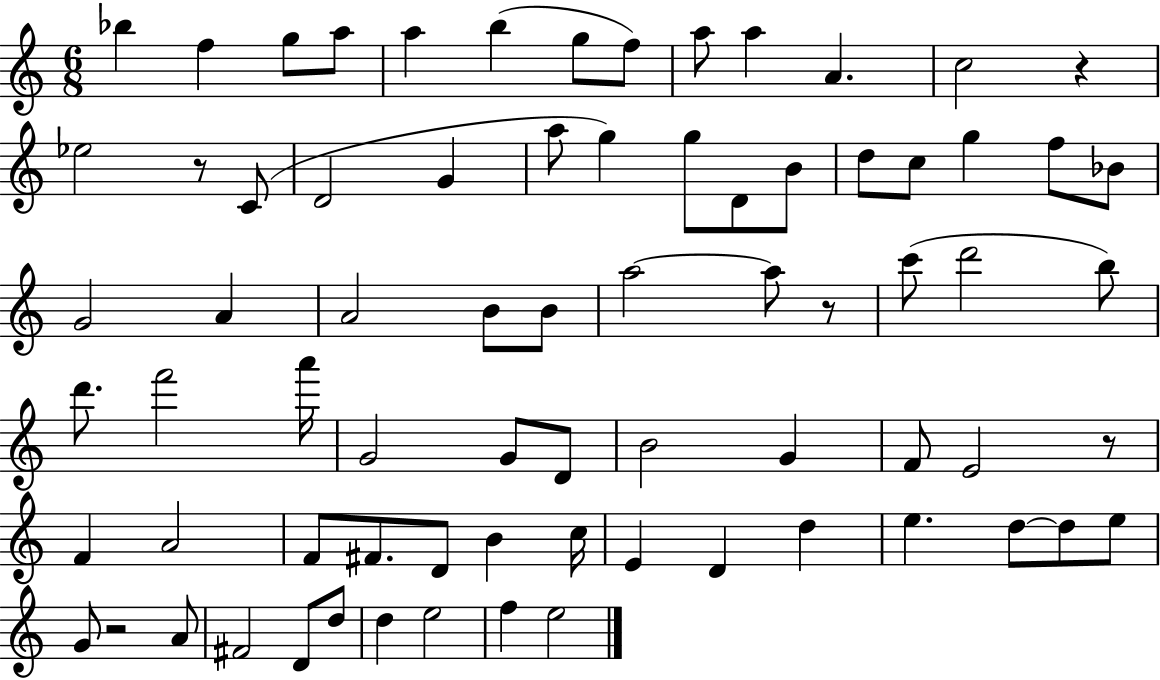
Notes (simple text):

Bb5/q F5/q G5/e A5/e A5/q B5/q G5/e F5/e A5/e A5/q A4/q. C5/h R/q Eb5/h R/e C4/e D4/h G4/q A5/e G5/q G5/e D4/e B4/e D5/e C5/e G5/q F5/e Bb4/e G4/h A4/q A4/h B4/e B4/e A5/h A5/e R/e C6/e D6/h B5/e D6/e. F6/h A6/s G4/h G4/e D4/e B4/h G4/q F4/e E4/h R/e F4/q A4/h F4/e F#4/e. D4/e B4/q C5/s E4/q D4/q D5/q E5/q. D5/e D5/e E5/e G4/e R/h A4/e F#4/h D4/e D5/e D5/q E5/h F5/q E5/h